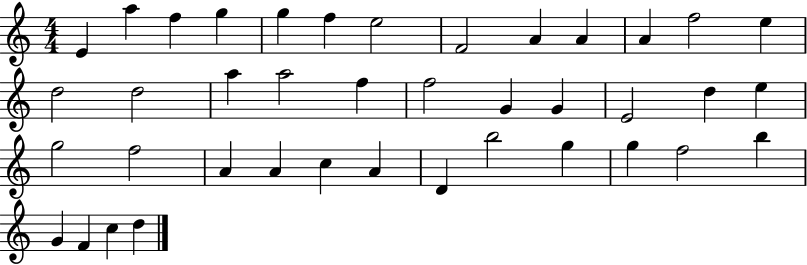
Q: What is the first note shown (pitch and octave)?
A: E4